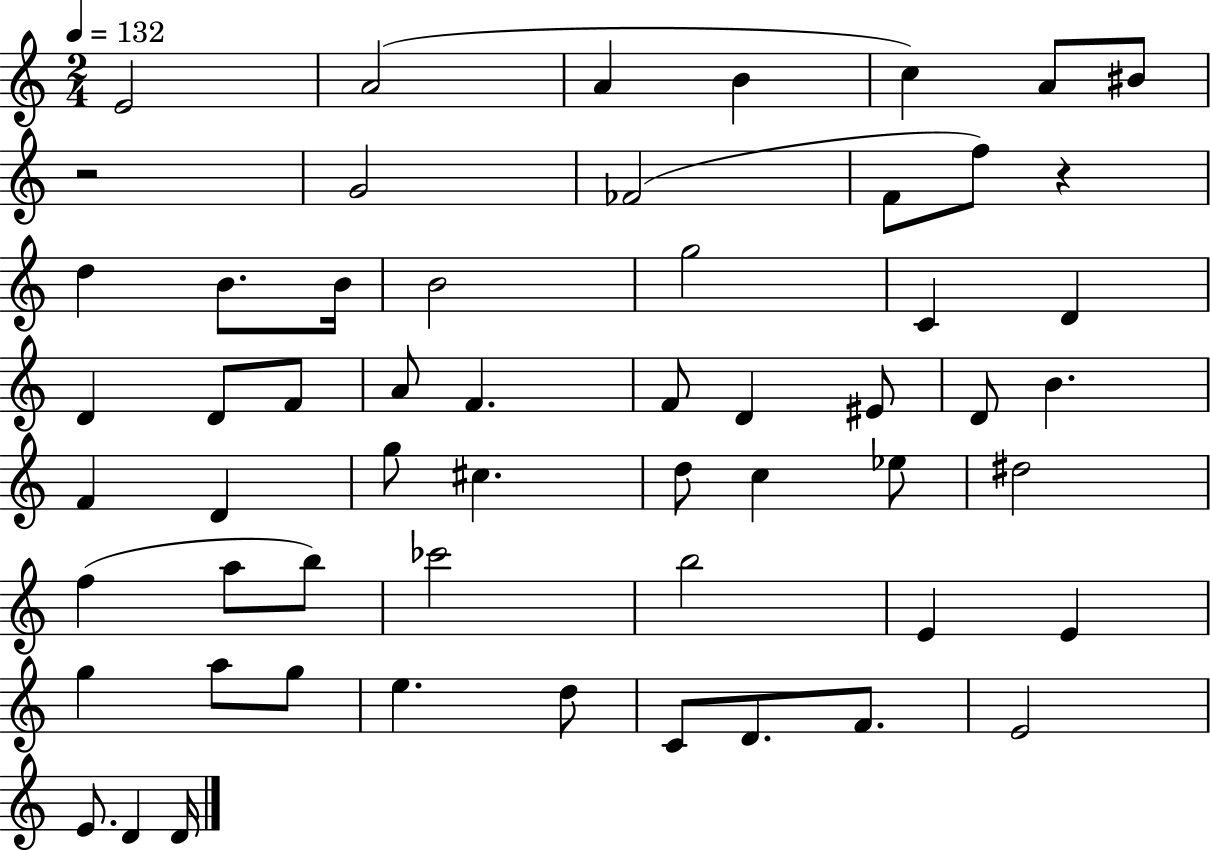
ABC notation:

X:1
T:
M:2/4
L:1/8
Q:1/4=132
K:C
E4 | (A4 | A2 B2 | c2) A ^B |
z4 | G4 | (_F4 | F f) z2 |
d2 B3/2 B/2 | B4 | g4 | C2 D2 |
D2 D F | A F3 | F D2 ^E | D B3 |
F2 D2 | g ^c3 | d c2 _e | ^d4 |
(f2 a b) | _c'4 | b4 | E2 E2 |
g2 a g | e3 d | C D3/2 F3/2 | E4 |
E3/2 D2 D/2 |]